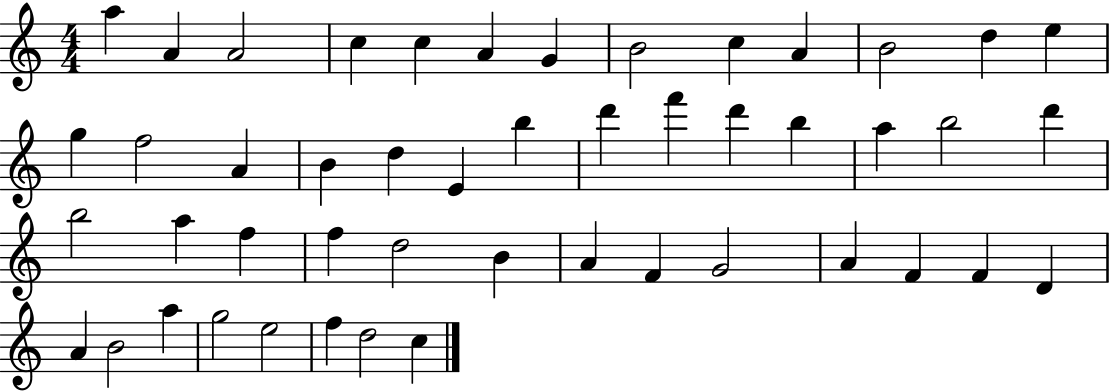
A5/q A4/q A4/h C5/q C5/q A4/q G4/q B4/h C5/q A4/q B4/h D5/q E5/q G5/q F5/h A4/q B4/q D5/q E4/q B5/q D6/q F6/q D6/q B5/q A5/q B5/h D6/q B5/h A5/q F5/q F5/q D5/h B4/q A4/q F4/q G4/h A4/q F4/q F4/q D4/q A4/q B4/h A5/q G5/h E5/h F5/q D5/h C5/q